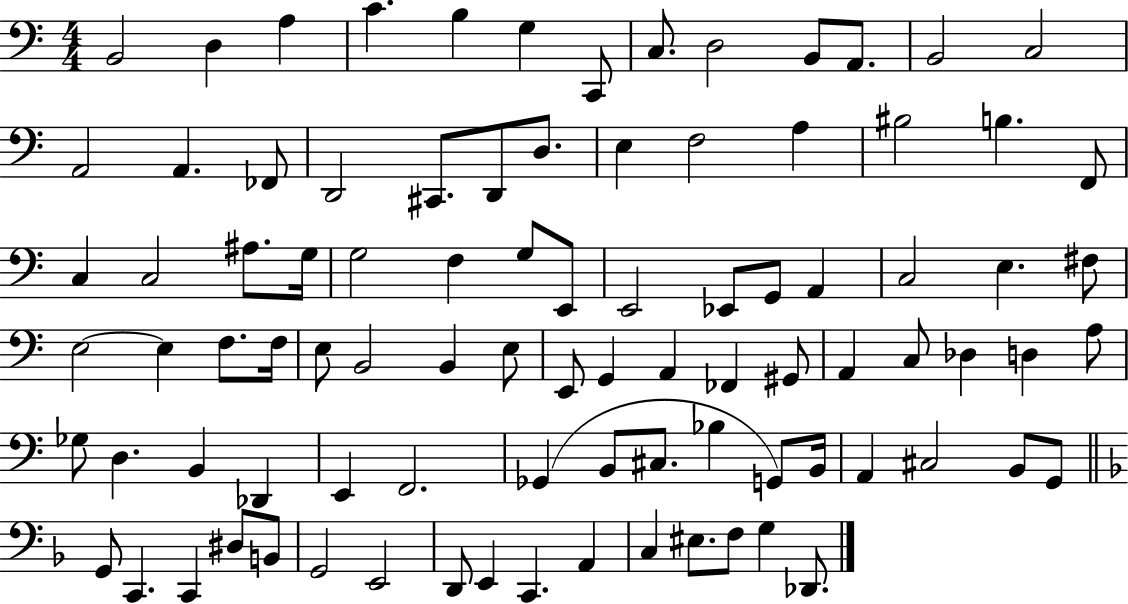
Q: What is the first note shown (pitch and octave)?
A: B2